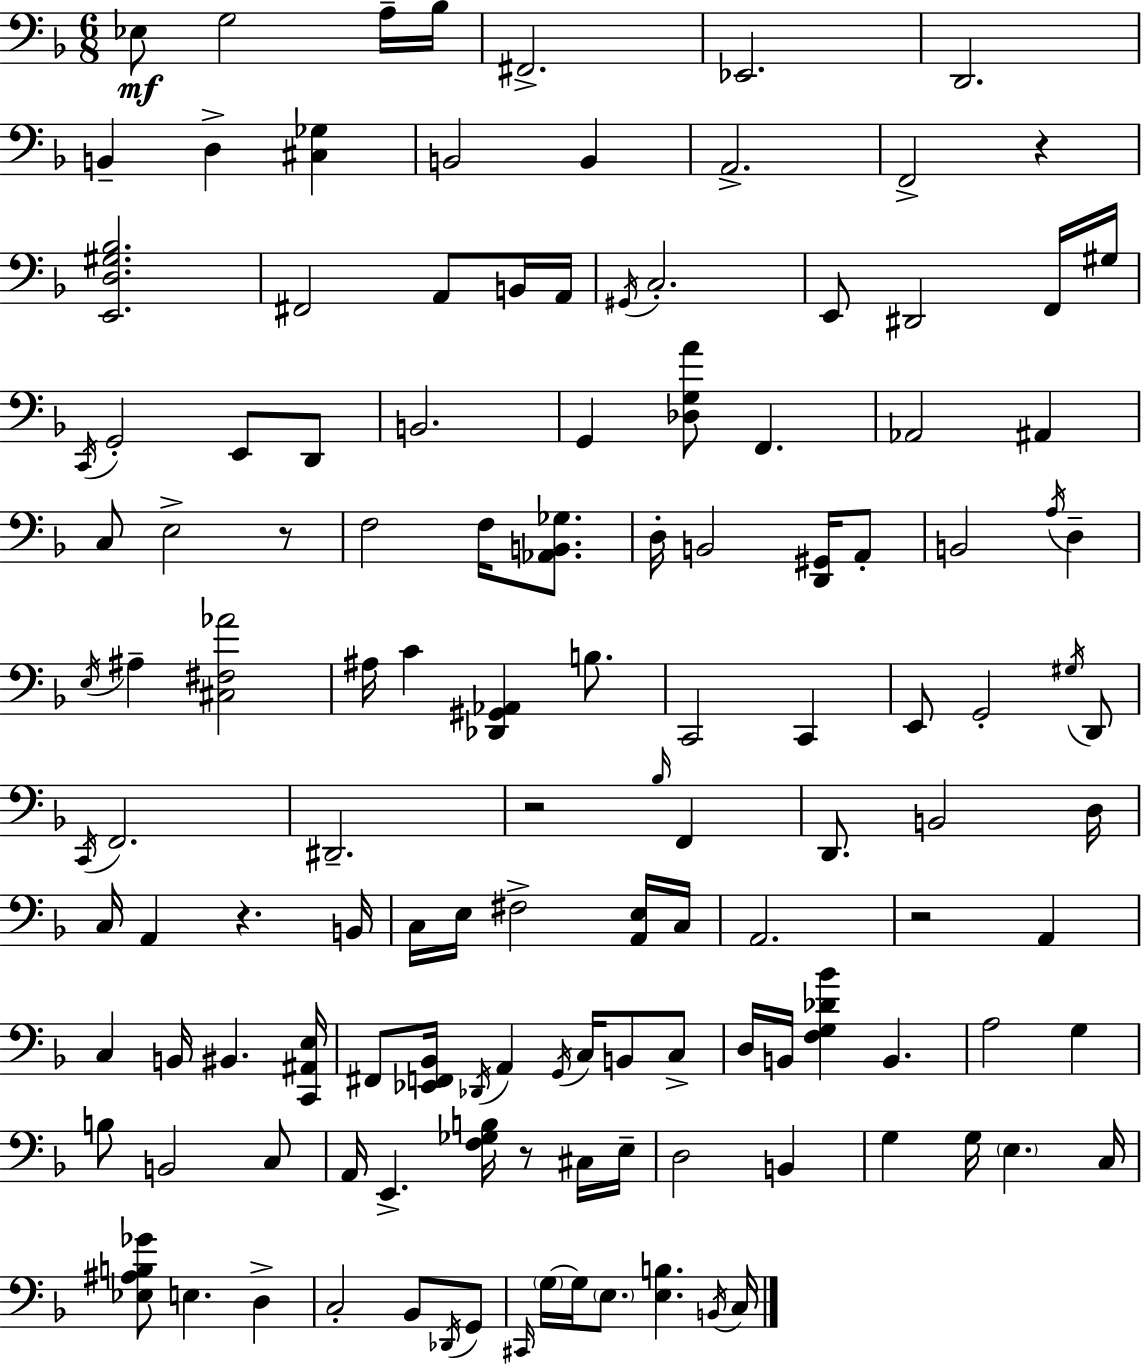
Eb3/e G3/h A3/s Bb3/s F#2/h. Eb2/h. D2/h. B2/q D3/q [C#3,Gb3]/q B2/h B2/q A2/h. F2/h R/q [E2,D3,G#3,Bb3]/h. F#2/h A2/e B2/s A2/s {G#2/s} C3/h. E2/e D#2/h F2/s G#3/s {C2/s} G2/h E2/e D2/e B2/h. G2/q [Db3,G3,A4]/e F2/q. Ab2/h A#2/q C3/e E3/h R/e F3/h F3/s [Ab2,B2,Gb3]/e. D3/s B2/h [D2,G#2]/s A2/e B2/h {A3/s} D3/q {E3/s} A#3/q [C#3,F#3,Ab4]/h A#3/s C4/q [Db2,G#2,Ab2]/q B3/e. C2/h C2/q E2/e G2/h {G#3/s} D2/e {C2/s} F2/h. D#2/h. R/h {Bb3/s} F2/q D2/e. B2/h D3/s C3/s A2/q R/q. B2/s C3/s E3/s F#3/h [A2,E3]/s C3/s A2/h. R/h A2/q C3/q B2/s B#2/q. [C2,A#2,E3]/s F#2/e [Eb2,F2,Bb2]/s {Db2/s} A2/q {G2/s} C3/s B2/e C3/e D3/s B2/s [F3,G3,Db4,Bb4]/q B2/q. A3/h G3/q B3/e B2/h C3/e A2/s E2/q. [F3,Gb3,B3]/s R/e C#3/s E3/s D3/h B2/q G3/q G3/s E3/q. C3/s [Eb3,A#3,B3,Gb4]/e E3/q. D3/q C3/h Bb2/e {Db2/s} G2/e {C#2/s} G3/s G3/s E3/e. [E3,B3]/q. {B2/s} C3/s